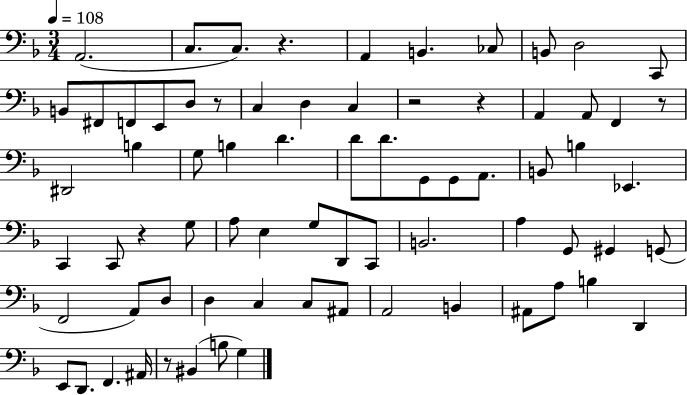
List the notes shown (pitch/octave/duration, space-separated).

A2/h. C3/e. C3/e. R/q. A2/q B2/q. Cb3/e B2/e D3/h C2/e B2/e F#2/e F2/e E2/e D3/e R/e C3/q D3/q C3/q R/h R/q A2/q A2/e F2/q R/e D#2/h B3/q G3/e B3/q D4/q. D4/e D4/e. G2/e G2/e A2/e. B2/e B3/q Eb2/q. C2/q C2/e R/q G3/e A3/e E3/q G3/e D2/e C2/e B2/h. A3/q G2/e G#2/q G2/e F2/h A2/e D3/e D3/q C3/q C3/e A#2/e A2/h B2/q A#2/e A3/e B3/q D2/q E2/e D2/e. F2/q. A#2/s R/e B#2/q B3/e G3/q